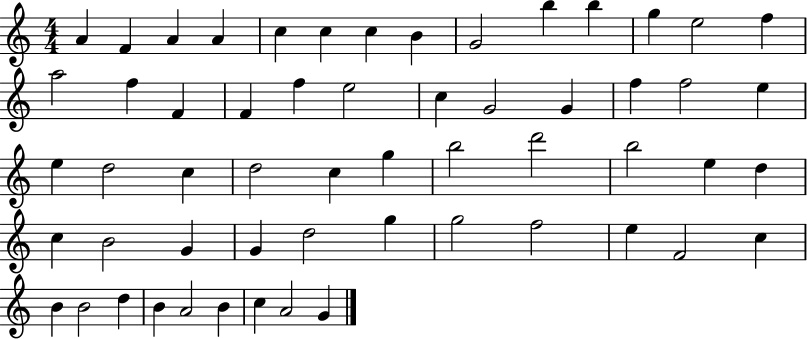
{
  \clef treble
  \numericTimeSignature
  \time 4/4
  \key c \major
  a'4 f'4 a'4 a'4 | c''4 c''4 c''4 b'4 | g'2 b''4 b''4 | g''4 e''2 f''4 | \break a''2 f''4 f'4 | f'4 f''4 e''2 | c''4 g'2 g'4 | f''4 f''2 e''4 | \break e''4 d''2 c''4 | d''2 c''4 g''4 | b''2 d'''2 | b''2 e''4 d''4 | \break c''4 b'2 g'4 | g'4 d''2 g''4 | g''2 f''2 | e''4 f'2 c''4 | \break b'4 b'2 d''4 | b'4 a'2 b'4 | c''4 a'2 g'4 | \bar "|."
}